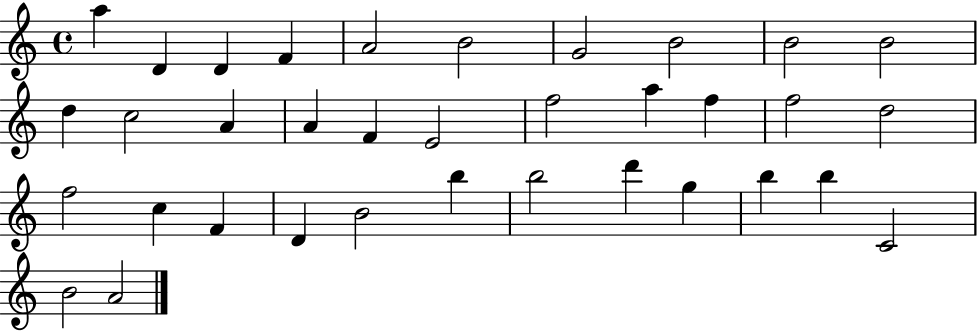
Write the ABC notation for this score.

X:1
T:
M:C
L:1/8
K:C
a2 D2 D2 F2 | A4 B4 | G4 B4 | B4 B4 |
d2 c4 A2 | A2 F2 E4 | f4 a2 f2 | f4 d4 |
f4 c2 F2 | D2 B4 b2 | b4 d'2 g2 | b2 b2 C4 |
B4 A4 |]